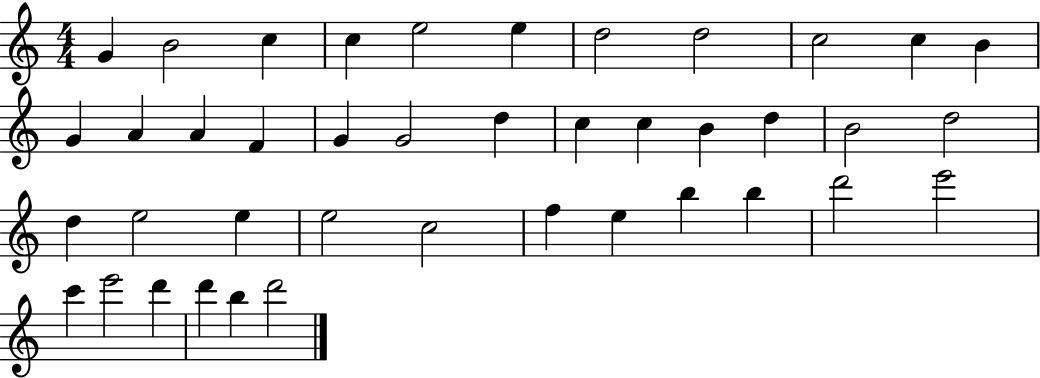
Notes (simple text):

G4/q B4/h C5/q C5/q E5/h E5/q D5/h D5/h C5/h C5/q B4/q G4/q A4/q A4/q F4/q G4/q G4/h D5/q C5/q C5/q B4/q D5/q B4/h D5/h D5/q E5/h E5/q E5/h C5/h F5/q E5/q B5/q B5/q D6/h E6/h C6/q E6/h D6/q D6/q B5/q D6/h